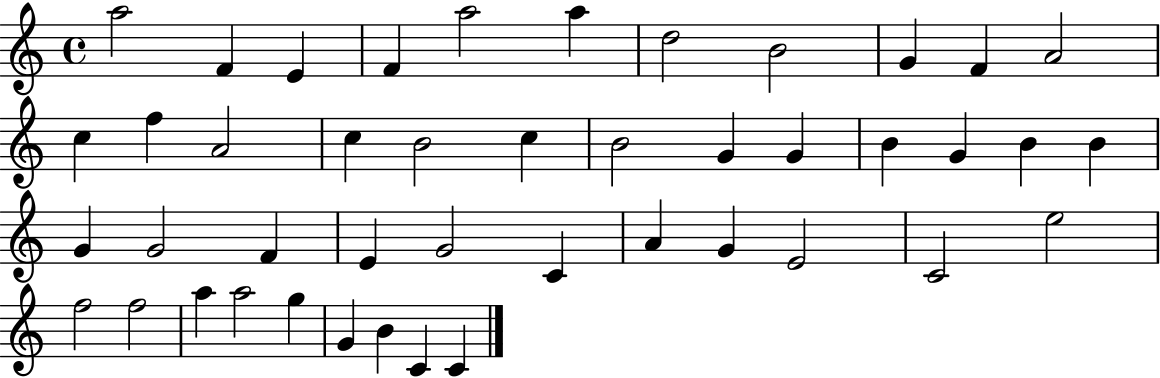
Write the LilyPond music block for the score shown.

{
  \clef treble
  \time 4/4
  \defaultTimeSignature
  \key c \major
  a''2 f'4 e'4 | f'4 a''2 a''4 | d''2 b'2 | g'4 f'4 a'2 | \break c''4 f''4 a'2 | c''4 b'2 c''4 | b'2 g'4 g'4 | b'4 g'4 b'4 b'4 | \break g'4 g'2 f'4 | e'4 g'2 c'4 | a'4 g'4 e'2 | c'2 e''2 | \break f''2 f''2 | a''4 a''2 g''4 | g'4 b'4 c'4 c'4 | \bar "|."
}